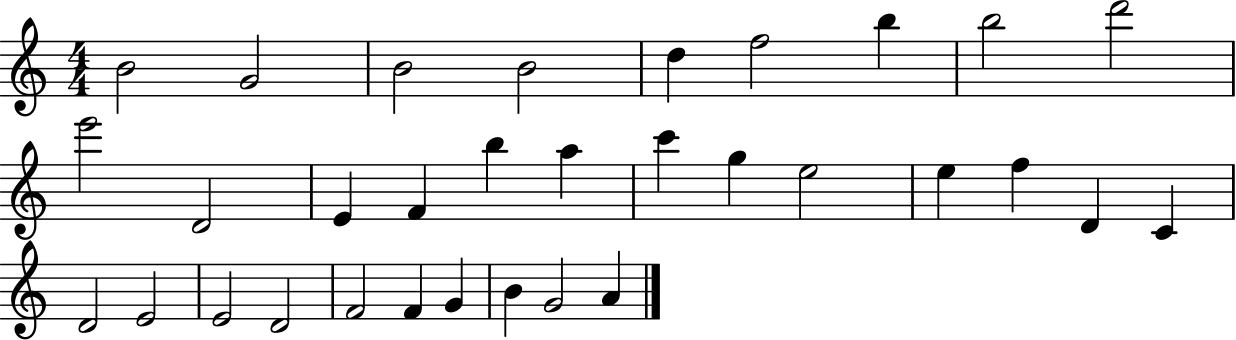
B4/h G4/h B4/h B4/h D5/q F5/h B5/q B5/h D6/h E6/h D4/h E4/q F4/q B5/q A5/q C6/q G5/q E5/h E5/q F5/q D4/q C4/q D4/h E4/h E4/h D4/h F4/h F4/q G4/q B4/q G4/h A4/q